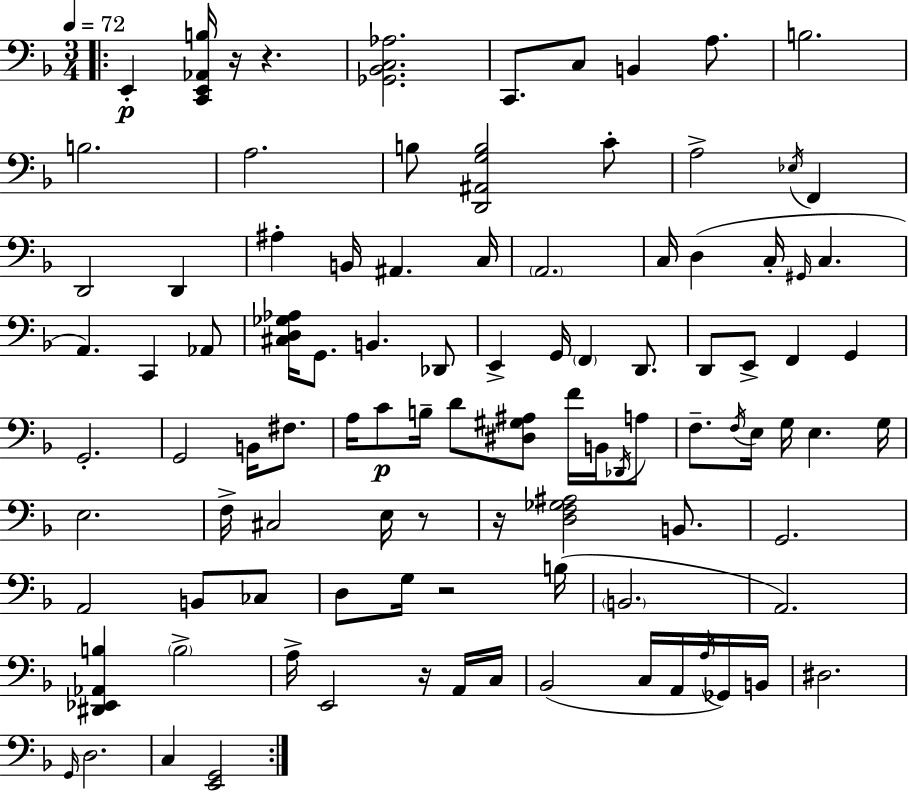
{
  \clef bass
  \numericTimeSignature
  \time 3/4
  \key d \minor
  \tempo 4 = 72
  \repeat volta 2 { \bar ".|:" e,4-.\p <c, e, aes, b>16 r16 r4. | <ges, bes, c aes>2. | c,8. c8 b,4 a8. | b2. | \break b2. | a2. | b8 <d, ais, g b>2 c'8-. | a2-> \acciaccatura { ees16 } f,4 | \break d,2 d,4 | ais4-. b,16 ais,4. c16 | \parenthesize a,2. | c16 d4( c16-. \grace { gis,16 } c4. | \break a,4.) c,4 aes,8 | <cis d ges aes>16 g,8. b,4. des,8 | e,4-> g,16 \parenthesize f,4 d,8. | d,8 e,8-> f,4 g,4 | \break g,2.-. | g,2 b,16 fis8. | a16 c'8\p b16-- d'8 <dis gis ais>8 f'16 b,16 \acciaccatura { des,16 } a8 | f8.-- \acciaccatura { f16 } e16 g16 e4. g16 | \break e2. | f16-> cis2 e16 r8 | r16 <d f ges ais>2 b,8. | g,2. | \break a,2 b,8 ces8 | d8 g16 r2 b16( | \parenthesize b,2. | a,2.) | \break <dis, ees, aes, b>4 \parenthesize b2-> | a16-> e,2 r16 a,16 c16 | bes,2( c16 a,16 \acciaccatura { a16 }) ges,16 b,16 | dis2. | \break \grace { g,16 } d2. | c4 <e, g,>2 | }
}